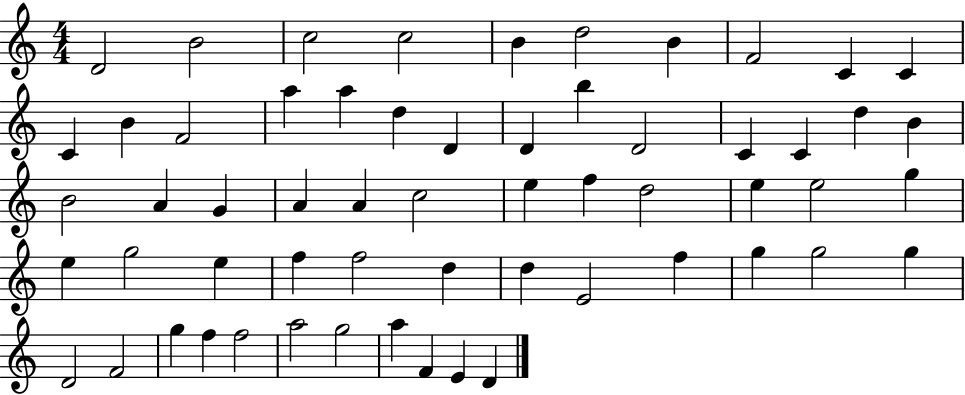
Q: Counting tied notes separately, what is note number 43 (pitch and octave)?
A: D5